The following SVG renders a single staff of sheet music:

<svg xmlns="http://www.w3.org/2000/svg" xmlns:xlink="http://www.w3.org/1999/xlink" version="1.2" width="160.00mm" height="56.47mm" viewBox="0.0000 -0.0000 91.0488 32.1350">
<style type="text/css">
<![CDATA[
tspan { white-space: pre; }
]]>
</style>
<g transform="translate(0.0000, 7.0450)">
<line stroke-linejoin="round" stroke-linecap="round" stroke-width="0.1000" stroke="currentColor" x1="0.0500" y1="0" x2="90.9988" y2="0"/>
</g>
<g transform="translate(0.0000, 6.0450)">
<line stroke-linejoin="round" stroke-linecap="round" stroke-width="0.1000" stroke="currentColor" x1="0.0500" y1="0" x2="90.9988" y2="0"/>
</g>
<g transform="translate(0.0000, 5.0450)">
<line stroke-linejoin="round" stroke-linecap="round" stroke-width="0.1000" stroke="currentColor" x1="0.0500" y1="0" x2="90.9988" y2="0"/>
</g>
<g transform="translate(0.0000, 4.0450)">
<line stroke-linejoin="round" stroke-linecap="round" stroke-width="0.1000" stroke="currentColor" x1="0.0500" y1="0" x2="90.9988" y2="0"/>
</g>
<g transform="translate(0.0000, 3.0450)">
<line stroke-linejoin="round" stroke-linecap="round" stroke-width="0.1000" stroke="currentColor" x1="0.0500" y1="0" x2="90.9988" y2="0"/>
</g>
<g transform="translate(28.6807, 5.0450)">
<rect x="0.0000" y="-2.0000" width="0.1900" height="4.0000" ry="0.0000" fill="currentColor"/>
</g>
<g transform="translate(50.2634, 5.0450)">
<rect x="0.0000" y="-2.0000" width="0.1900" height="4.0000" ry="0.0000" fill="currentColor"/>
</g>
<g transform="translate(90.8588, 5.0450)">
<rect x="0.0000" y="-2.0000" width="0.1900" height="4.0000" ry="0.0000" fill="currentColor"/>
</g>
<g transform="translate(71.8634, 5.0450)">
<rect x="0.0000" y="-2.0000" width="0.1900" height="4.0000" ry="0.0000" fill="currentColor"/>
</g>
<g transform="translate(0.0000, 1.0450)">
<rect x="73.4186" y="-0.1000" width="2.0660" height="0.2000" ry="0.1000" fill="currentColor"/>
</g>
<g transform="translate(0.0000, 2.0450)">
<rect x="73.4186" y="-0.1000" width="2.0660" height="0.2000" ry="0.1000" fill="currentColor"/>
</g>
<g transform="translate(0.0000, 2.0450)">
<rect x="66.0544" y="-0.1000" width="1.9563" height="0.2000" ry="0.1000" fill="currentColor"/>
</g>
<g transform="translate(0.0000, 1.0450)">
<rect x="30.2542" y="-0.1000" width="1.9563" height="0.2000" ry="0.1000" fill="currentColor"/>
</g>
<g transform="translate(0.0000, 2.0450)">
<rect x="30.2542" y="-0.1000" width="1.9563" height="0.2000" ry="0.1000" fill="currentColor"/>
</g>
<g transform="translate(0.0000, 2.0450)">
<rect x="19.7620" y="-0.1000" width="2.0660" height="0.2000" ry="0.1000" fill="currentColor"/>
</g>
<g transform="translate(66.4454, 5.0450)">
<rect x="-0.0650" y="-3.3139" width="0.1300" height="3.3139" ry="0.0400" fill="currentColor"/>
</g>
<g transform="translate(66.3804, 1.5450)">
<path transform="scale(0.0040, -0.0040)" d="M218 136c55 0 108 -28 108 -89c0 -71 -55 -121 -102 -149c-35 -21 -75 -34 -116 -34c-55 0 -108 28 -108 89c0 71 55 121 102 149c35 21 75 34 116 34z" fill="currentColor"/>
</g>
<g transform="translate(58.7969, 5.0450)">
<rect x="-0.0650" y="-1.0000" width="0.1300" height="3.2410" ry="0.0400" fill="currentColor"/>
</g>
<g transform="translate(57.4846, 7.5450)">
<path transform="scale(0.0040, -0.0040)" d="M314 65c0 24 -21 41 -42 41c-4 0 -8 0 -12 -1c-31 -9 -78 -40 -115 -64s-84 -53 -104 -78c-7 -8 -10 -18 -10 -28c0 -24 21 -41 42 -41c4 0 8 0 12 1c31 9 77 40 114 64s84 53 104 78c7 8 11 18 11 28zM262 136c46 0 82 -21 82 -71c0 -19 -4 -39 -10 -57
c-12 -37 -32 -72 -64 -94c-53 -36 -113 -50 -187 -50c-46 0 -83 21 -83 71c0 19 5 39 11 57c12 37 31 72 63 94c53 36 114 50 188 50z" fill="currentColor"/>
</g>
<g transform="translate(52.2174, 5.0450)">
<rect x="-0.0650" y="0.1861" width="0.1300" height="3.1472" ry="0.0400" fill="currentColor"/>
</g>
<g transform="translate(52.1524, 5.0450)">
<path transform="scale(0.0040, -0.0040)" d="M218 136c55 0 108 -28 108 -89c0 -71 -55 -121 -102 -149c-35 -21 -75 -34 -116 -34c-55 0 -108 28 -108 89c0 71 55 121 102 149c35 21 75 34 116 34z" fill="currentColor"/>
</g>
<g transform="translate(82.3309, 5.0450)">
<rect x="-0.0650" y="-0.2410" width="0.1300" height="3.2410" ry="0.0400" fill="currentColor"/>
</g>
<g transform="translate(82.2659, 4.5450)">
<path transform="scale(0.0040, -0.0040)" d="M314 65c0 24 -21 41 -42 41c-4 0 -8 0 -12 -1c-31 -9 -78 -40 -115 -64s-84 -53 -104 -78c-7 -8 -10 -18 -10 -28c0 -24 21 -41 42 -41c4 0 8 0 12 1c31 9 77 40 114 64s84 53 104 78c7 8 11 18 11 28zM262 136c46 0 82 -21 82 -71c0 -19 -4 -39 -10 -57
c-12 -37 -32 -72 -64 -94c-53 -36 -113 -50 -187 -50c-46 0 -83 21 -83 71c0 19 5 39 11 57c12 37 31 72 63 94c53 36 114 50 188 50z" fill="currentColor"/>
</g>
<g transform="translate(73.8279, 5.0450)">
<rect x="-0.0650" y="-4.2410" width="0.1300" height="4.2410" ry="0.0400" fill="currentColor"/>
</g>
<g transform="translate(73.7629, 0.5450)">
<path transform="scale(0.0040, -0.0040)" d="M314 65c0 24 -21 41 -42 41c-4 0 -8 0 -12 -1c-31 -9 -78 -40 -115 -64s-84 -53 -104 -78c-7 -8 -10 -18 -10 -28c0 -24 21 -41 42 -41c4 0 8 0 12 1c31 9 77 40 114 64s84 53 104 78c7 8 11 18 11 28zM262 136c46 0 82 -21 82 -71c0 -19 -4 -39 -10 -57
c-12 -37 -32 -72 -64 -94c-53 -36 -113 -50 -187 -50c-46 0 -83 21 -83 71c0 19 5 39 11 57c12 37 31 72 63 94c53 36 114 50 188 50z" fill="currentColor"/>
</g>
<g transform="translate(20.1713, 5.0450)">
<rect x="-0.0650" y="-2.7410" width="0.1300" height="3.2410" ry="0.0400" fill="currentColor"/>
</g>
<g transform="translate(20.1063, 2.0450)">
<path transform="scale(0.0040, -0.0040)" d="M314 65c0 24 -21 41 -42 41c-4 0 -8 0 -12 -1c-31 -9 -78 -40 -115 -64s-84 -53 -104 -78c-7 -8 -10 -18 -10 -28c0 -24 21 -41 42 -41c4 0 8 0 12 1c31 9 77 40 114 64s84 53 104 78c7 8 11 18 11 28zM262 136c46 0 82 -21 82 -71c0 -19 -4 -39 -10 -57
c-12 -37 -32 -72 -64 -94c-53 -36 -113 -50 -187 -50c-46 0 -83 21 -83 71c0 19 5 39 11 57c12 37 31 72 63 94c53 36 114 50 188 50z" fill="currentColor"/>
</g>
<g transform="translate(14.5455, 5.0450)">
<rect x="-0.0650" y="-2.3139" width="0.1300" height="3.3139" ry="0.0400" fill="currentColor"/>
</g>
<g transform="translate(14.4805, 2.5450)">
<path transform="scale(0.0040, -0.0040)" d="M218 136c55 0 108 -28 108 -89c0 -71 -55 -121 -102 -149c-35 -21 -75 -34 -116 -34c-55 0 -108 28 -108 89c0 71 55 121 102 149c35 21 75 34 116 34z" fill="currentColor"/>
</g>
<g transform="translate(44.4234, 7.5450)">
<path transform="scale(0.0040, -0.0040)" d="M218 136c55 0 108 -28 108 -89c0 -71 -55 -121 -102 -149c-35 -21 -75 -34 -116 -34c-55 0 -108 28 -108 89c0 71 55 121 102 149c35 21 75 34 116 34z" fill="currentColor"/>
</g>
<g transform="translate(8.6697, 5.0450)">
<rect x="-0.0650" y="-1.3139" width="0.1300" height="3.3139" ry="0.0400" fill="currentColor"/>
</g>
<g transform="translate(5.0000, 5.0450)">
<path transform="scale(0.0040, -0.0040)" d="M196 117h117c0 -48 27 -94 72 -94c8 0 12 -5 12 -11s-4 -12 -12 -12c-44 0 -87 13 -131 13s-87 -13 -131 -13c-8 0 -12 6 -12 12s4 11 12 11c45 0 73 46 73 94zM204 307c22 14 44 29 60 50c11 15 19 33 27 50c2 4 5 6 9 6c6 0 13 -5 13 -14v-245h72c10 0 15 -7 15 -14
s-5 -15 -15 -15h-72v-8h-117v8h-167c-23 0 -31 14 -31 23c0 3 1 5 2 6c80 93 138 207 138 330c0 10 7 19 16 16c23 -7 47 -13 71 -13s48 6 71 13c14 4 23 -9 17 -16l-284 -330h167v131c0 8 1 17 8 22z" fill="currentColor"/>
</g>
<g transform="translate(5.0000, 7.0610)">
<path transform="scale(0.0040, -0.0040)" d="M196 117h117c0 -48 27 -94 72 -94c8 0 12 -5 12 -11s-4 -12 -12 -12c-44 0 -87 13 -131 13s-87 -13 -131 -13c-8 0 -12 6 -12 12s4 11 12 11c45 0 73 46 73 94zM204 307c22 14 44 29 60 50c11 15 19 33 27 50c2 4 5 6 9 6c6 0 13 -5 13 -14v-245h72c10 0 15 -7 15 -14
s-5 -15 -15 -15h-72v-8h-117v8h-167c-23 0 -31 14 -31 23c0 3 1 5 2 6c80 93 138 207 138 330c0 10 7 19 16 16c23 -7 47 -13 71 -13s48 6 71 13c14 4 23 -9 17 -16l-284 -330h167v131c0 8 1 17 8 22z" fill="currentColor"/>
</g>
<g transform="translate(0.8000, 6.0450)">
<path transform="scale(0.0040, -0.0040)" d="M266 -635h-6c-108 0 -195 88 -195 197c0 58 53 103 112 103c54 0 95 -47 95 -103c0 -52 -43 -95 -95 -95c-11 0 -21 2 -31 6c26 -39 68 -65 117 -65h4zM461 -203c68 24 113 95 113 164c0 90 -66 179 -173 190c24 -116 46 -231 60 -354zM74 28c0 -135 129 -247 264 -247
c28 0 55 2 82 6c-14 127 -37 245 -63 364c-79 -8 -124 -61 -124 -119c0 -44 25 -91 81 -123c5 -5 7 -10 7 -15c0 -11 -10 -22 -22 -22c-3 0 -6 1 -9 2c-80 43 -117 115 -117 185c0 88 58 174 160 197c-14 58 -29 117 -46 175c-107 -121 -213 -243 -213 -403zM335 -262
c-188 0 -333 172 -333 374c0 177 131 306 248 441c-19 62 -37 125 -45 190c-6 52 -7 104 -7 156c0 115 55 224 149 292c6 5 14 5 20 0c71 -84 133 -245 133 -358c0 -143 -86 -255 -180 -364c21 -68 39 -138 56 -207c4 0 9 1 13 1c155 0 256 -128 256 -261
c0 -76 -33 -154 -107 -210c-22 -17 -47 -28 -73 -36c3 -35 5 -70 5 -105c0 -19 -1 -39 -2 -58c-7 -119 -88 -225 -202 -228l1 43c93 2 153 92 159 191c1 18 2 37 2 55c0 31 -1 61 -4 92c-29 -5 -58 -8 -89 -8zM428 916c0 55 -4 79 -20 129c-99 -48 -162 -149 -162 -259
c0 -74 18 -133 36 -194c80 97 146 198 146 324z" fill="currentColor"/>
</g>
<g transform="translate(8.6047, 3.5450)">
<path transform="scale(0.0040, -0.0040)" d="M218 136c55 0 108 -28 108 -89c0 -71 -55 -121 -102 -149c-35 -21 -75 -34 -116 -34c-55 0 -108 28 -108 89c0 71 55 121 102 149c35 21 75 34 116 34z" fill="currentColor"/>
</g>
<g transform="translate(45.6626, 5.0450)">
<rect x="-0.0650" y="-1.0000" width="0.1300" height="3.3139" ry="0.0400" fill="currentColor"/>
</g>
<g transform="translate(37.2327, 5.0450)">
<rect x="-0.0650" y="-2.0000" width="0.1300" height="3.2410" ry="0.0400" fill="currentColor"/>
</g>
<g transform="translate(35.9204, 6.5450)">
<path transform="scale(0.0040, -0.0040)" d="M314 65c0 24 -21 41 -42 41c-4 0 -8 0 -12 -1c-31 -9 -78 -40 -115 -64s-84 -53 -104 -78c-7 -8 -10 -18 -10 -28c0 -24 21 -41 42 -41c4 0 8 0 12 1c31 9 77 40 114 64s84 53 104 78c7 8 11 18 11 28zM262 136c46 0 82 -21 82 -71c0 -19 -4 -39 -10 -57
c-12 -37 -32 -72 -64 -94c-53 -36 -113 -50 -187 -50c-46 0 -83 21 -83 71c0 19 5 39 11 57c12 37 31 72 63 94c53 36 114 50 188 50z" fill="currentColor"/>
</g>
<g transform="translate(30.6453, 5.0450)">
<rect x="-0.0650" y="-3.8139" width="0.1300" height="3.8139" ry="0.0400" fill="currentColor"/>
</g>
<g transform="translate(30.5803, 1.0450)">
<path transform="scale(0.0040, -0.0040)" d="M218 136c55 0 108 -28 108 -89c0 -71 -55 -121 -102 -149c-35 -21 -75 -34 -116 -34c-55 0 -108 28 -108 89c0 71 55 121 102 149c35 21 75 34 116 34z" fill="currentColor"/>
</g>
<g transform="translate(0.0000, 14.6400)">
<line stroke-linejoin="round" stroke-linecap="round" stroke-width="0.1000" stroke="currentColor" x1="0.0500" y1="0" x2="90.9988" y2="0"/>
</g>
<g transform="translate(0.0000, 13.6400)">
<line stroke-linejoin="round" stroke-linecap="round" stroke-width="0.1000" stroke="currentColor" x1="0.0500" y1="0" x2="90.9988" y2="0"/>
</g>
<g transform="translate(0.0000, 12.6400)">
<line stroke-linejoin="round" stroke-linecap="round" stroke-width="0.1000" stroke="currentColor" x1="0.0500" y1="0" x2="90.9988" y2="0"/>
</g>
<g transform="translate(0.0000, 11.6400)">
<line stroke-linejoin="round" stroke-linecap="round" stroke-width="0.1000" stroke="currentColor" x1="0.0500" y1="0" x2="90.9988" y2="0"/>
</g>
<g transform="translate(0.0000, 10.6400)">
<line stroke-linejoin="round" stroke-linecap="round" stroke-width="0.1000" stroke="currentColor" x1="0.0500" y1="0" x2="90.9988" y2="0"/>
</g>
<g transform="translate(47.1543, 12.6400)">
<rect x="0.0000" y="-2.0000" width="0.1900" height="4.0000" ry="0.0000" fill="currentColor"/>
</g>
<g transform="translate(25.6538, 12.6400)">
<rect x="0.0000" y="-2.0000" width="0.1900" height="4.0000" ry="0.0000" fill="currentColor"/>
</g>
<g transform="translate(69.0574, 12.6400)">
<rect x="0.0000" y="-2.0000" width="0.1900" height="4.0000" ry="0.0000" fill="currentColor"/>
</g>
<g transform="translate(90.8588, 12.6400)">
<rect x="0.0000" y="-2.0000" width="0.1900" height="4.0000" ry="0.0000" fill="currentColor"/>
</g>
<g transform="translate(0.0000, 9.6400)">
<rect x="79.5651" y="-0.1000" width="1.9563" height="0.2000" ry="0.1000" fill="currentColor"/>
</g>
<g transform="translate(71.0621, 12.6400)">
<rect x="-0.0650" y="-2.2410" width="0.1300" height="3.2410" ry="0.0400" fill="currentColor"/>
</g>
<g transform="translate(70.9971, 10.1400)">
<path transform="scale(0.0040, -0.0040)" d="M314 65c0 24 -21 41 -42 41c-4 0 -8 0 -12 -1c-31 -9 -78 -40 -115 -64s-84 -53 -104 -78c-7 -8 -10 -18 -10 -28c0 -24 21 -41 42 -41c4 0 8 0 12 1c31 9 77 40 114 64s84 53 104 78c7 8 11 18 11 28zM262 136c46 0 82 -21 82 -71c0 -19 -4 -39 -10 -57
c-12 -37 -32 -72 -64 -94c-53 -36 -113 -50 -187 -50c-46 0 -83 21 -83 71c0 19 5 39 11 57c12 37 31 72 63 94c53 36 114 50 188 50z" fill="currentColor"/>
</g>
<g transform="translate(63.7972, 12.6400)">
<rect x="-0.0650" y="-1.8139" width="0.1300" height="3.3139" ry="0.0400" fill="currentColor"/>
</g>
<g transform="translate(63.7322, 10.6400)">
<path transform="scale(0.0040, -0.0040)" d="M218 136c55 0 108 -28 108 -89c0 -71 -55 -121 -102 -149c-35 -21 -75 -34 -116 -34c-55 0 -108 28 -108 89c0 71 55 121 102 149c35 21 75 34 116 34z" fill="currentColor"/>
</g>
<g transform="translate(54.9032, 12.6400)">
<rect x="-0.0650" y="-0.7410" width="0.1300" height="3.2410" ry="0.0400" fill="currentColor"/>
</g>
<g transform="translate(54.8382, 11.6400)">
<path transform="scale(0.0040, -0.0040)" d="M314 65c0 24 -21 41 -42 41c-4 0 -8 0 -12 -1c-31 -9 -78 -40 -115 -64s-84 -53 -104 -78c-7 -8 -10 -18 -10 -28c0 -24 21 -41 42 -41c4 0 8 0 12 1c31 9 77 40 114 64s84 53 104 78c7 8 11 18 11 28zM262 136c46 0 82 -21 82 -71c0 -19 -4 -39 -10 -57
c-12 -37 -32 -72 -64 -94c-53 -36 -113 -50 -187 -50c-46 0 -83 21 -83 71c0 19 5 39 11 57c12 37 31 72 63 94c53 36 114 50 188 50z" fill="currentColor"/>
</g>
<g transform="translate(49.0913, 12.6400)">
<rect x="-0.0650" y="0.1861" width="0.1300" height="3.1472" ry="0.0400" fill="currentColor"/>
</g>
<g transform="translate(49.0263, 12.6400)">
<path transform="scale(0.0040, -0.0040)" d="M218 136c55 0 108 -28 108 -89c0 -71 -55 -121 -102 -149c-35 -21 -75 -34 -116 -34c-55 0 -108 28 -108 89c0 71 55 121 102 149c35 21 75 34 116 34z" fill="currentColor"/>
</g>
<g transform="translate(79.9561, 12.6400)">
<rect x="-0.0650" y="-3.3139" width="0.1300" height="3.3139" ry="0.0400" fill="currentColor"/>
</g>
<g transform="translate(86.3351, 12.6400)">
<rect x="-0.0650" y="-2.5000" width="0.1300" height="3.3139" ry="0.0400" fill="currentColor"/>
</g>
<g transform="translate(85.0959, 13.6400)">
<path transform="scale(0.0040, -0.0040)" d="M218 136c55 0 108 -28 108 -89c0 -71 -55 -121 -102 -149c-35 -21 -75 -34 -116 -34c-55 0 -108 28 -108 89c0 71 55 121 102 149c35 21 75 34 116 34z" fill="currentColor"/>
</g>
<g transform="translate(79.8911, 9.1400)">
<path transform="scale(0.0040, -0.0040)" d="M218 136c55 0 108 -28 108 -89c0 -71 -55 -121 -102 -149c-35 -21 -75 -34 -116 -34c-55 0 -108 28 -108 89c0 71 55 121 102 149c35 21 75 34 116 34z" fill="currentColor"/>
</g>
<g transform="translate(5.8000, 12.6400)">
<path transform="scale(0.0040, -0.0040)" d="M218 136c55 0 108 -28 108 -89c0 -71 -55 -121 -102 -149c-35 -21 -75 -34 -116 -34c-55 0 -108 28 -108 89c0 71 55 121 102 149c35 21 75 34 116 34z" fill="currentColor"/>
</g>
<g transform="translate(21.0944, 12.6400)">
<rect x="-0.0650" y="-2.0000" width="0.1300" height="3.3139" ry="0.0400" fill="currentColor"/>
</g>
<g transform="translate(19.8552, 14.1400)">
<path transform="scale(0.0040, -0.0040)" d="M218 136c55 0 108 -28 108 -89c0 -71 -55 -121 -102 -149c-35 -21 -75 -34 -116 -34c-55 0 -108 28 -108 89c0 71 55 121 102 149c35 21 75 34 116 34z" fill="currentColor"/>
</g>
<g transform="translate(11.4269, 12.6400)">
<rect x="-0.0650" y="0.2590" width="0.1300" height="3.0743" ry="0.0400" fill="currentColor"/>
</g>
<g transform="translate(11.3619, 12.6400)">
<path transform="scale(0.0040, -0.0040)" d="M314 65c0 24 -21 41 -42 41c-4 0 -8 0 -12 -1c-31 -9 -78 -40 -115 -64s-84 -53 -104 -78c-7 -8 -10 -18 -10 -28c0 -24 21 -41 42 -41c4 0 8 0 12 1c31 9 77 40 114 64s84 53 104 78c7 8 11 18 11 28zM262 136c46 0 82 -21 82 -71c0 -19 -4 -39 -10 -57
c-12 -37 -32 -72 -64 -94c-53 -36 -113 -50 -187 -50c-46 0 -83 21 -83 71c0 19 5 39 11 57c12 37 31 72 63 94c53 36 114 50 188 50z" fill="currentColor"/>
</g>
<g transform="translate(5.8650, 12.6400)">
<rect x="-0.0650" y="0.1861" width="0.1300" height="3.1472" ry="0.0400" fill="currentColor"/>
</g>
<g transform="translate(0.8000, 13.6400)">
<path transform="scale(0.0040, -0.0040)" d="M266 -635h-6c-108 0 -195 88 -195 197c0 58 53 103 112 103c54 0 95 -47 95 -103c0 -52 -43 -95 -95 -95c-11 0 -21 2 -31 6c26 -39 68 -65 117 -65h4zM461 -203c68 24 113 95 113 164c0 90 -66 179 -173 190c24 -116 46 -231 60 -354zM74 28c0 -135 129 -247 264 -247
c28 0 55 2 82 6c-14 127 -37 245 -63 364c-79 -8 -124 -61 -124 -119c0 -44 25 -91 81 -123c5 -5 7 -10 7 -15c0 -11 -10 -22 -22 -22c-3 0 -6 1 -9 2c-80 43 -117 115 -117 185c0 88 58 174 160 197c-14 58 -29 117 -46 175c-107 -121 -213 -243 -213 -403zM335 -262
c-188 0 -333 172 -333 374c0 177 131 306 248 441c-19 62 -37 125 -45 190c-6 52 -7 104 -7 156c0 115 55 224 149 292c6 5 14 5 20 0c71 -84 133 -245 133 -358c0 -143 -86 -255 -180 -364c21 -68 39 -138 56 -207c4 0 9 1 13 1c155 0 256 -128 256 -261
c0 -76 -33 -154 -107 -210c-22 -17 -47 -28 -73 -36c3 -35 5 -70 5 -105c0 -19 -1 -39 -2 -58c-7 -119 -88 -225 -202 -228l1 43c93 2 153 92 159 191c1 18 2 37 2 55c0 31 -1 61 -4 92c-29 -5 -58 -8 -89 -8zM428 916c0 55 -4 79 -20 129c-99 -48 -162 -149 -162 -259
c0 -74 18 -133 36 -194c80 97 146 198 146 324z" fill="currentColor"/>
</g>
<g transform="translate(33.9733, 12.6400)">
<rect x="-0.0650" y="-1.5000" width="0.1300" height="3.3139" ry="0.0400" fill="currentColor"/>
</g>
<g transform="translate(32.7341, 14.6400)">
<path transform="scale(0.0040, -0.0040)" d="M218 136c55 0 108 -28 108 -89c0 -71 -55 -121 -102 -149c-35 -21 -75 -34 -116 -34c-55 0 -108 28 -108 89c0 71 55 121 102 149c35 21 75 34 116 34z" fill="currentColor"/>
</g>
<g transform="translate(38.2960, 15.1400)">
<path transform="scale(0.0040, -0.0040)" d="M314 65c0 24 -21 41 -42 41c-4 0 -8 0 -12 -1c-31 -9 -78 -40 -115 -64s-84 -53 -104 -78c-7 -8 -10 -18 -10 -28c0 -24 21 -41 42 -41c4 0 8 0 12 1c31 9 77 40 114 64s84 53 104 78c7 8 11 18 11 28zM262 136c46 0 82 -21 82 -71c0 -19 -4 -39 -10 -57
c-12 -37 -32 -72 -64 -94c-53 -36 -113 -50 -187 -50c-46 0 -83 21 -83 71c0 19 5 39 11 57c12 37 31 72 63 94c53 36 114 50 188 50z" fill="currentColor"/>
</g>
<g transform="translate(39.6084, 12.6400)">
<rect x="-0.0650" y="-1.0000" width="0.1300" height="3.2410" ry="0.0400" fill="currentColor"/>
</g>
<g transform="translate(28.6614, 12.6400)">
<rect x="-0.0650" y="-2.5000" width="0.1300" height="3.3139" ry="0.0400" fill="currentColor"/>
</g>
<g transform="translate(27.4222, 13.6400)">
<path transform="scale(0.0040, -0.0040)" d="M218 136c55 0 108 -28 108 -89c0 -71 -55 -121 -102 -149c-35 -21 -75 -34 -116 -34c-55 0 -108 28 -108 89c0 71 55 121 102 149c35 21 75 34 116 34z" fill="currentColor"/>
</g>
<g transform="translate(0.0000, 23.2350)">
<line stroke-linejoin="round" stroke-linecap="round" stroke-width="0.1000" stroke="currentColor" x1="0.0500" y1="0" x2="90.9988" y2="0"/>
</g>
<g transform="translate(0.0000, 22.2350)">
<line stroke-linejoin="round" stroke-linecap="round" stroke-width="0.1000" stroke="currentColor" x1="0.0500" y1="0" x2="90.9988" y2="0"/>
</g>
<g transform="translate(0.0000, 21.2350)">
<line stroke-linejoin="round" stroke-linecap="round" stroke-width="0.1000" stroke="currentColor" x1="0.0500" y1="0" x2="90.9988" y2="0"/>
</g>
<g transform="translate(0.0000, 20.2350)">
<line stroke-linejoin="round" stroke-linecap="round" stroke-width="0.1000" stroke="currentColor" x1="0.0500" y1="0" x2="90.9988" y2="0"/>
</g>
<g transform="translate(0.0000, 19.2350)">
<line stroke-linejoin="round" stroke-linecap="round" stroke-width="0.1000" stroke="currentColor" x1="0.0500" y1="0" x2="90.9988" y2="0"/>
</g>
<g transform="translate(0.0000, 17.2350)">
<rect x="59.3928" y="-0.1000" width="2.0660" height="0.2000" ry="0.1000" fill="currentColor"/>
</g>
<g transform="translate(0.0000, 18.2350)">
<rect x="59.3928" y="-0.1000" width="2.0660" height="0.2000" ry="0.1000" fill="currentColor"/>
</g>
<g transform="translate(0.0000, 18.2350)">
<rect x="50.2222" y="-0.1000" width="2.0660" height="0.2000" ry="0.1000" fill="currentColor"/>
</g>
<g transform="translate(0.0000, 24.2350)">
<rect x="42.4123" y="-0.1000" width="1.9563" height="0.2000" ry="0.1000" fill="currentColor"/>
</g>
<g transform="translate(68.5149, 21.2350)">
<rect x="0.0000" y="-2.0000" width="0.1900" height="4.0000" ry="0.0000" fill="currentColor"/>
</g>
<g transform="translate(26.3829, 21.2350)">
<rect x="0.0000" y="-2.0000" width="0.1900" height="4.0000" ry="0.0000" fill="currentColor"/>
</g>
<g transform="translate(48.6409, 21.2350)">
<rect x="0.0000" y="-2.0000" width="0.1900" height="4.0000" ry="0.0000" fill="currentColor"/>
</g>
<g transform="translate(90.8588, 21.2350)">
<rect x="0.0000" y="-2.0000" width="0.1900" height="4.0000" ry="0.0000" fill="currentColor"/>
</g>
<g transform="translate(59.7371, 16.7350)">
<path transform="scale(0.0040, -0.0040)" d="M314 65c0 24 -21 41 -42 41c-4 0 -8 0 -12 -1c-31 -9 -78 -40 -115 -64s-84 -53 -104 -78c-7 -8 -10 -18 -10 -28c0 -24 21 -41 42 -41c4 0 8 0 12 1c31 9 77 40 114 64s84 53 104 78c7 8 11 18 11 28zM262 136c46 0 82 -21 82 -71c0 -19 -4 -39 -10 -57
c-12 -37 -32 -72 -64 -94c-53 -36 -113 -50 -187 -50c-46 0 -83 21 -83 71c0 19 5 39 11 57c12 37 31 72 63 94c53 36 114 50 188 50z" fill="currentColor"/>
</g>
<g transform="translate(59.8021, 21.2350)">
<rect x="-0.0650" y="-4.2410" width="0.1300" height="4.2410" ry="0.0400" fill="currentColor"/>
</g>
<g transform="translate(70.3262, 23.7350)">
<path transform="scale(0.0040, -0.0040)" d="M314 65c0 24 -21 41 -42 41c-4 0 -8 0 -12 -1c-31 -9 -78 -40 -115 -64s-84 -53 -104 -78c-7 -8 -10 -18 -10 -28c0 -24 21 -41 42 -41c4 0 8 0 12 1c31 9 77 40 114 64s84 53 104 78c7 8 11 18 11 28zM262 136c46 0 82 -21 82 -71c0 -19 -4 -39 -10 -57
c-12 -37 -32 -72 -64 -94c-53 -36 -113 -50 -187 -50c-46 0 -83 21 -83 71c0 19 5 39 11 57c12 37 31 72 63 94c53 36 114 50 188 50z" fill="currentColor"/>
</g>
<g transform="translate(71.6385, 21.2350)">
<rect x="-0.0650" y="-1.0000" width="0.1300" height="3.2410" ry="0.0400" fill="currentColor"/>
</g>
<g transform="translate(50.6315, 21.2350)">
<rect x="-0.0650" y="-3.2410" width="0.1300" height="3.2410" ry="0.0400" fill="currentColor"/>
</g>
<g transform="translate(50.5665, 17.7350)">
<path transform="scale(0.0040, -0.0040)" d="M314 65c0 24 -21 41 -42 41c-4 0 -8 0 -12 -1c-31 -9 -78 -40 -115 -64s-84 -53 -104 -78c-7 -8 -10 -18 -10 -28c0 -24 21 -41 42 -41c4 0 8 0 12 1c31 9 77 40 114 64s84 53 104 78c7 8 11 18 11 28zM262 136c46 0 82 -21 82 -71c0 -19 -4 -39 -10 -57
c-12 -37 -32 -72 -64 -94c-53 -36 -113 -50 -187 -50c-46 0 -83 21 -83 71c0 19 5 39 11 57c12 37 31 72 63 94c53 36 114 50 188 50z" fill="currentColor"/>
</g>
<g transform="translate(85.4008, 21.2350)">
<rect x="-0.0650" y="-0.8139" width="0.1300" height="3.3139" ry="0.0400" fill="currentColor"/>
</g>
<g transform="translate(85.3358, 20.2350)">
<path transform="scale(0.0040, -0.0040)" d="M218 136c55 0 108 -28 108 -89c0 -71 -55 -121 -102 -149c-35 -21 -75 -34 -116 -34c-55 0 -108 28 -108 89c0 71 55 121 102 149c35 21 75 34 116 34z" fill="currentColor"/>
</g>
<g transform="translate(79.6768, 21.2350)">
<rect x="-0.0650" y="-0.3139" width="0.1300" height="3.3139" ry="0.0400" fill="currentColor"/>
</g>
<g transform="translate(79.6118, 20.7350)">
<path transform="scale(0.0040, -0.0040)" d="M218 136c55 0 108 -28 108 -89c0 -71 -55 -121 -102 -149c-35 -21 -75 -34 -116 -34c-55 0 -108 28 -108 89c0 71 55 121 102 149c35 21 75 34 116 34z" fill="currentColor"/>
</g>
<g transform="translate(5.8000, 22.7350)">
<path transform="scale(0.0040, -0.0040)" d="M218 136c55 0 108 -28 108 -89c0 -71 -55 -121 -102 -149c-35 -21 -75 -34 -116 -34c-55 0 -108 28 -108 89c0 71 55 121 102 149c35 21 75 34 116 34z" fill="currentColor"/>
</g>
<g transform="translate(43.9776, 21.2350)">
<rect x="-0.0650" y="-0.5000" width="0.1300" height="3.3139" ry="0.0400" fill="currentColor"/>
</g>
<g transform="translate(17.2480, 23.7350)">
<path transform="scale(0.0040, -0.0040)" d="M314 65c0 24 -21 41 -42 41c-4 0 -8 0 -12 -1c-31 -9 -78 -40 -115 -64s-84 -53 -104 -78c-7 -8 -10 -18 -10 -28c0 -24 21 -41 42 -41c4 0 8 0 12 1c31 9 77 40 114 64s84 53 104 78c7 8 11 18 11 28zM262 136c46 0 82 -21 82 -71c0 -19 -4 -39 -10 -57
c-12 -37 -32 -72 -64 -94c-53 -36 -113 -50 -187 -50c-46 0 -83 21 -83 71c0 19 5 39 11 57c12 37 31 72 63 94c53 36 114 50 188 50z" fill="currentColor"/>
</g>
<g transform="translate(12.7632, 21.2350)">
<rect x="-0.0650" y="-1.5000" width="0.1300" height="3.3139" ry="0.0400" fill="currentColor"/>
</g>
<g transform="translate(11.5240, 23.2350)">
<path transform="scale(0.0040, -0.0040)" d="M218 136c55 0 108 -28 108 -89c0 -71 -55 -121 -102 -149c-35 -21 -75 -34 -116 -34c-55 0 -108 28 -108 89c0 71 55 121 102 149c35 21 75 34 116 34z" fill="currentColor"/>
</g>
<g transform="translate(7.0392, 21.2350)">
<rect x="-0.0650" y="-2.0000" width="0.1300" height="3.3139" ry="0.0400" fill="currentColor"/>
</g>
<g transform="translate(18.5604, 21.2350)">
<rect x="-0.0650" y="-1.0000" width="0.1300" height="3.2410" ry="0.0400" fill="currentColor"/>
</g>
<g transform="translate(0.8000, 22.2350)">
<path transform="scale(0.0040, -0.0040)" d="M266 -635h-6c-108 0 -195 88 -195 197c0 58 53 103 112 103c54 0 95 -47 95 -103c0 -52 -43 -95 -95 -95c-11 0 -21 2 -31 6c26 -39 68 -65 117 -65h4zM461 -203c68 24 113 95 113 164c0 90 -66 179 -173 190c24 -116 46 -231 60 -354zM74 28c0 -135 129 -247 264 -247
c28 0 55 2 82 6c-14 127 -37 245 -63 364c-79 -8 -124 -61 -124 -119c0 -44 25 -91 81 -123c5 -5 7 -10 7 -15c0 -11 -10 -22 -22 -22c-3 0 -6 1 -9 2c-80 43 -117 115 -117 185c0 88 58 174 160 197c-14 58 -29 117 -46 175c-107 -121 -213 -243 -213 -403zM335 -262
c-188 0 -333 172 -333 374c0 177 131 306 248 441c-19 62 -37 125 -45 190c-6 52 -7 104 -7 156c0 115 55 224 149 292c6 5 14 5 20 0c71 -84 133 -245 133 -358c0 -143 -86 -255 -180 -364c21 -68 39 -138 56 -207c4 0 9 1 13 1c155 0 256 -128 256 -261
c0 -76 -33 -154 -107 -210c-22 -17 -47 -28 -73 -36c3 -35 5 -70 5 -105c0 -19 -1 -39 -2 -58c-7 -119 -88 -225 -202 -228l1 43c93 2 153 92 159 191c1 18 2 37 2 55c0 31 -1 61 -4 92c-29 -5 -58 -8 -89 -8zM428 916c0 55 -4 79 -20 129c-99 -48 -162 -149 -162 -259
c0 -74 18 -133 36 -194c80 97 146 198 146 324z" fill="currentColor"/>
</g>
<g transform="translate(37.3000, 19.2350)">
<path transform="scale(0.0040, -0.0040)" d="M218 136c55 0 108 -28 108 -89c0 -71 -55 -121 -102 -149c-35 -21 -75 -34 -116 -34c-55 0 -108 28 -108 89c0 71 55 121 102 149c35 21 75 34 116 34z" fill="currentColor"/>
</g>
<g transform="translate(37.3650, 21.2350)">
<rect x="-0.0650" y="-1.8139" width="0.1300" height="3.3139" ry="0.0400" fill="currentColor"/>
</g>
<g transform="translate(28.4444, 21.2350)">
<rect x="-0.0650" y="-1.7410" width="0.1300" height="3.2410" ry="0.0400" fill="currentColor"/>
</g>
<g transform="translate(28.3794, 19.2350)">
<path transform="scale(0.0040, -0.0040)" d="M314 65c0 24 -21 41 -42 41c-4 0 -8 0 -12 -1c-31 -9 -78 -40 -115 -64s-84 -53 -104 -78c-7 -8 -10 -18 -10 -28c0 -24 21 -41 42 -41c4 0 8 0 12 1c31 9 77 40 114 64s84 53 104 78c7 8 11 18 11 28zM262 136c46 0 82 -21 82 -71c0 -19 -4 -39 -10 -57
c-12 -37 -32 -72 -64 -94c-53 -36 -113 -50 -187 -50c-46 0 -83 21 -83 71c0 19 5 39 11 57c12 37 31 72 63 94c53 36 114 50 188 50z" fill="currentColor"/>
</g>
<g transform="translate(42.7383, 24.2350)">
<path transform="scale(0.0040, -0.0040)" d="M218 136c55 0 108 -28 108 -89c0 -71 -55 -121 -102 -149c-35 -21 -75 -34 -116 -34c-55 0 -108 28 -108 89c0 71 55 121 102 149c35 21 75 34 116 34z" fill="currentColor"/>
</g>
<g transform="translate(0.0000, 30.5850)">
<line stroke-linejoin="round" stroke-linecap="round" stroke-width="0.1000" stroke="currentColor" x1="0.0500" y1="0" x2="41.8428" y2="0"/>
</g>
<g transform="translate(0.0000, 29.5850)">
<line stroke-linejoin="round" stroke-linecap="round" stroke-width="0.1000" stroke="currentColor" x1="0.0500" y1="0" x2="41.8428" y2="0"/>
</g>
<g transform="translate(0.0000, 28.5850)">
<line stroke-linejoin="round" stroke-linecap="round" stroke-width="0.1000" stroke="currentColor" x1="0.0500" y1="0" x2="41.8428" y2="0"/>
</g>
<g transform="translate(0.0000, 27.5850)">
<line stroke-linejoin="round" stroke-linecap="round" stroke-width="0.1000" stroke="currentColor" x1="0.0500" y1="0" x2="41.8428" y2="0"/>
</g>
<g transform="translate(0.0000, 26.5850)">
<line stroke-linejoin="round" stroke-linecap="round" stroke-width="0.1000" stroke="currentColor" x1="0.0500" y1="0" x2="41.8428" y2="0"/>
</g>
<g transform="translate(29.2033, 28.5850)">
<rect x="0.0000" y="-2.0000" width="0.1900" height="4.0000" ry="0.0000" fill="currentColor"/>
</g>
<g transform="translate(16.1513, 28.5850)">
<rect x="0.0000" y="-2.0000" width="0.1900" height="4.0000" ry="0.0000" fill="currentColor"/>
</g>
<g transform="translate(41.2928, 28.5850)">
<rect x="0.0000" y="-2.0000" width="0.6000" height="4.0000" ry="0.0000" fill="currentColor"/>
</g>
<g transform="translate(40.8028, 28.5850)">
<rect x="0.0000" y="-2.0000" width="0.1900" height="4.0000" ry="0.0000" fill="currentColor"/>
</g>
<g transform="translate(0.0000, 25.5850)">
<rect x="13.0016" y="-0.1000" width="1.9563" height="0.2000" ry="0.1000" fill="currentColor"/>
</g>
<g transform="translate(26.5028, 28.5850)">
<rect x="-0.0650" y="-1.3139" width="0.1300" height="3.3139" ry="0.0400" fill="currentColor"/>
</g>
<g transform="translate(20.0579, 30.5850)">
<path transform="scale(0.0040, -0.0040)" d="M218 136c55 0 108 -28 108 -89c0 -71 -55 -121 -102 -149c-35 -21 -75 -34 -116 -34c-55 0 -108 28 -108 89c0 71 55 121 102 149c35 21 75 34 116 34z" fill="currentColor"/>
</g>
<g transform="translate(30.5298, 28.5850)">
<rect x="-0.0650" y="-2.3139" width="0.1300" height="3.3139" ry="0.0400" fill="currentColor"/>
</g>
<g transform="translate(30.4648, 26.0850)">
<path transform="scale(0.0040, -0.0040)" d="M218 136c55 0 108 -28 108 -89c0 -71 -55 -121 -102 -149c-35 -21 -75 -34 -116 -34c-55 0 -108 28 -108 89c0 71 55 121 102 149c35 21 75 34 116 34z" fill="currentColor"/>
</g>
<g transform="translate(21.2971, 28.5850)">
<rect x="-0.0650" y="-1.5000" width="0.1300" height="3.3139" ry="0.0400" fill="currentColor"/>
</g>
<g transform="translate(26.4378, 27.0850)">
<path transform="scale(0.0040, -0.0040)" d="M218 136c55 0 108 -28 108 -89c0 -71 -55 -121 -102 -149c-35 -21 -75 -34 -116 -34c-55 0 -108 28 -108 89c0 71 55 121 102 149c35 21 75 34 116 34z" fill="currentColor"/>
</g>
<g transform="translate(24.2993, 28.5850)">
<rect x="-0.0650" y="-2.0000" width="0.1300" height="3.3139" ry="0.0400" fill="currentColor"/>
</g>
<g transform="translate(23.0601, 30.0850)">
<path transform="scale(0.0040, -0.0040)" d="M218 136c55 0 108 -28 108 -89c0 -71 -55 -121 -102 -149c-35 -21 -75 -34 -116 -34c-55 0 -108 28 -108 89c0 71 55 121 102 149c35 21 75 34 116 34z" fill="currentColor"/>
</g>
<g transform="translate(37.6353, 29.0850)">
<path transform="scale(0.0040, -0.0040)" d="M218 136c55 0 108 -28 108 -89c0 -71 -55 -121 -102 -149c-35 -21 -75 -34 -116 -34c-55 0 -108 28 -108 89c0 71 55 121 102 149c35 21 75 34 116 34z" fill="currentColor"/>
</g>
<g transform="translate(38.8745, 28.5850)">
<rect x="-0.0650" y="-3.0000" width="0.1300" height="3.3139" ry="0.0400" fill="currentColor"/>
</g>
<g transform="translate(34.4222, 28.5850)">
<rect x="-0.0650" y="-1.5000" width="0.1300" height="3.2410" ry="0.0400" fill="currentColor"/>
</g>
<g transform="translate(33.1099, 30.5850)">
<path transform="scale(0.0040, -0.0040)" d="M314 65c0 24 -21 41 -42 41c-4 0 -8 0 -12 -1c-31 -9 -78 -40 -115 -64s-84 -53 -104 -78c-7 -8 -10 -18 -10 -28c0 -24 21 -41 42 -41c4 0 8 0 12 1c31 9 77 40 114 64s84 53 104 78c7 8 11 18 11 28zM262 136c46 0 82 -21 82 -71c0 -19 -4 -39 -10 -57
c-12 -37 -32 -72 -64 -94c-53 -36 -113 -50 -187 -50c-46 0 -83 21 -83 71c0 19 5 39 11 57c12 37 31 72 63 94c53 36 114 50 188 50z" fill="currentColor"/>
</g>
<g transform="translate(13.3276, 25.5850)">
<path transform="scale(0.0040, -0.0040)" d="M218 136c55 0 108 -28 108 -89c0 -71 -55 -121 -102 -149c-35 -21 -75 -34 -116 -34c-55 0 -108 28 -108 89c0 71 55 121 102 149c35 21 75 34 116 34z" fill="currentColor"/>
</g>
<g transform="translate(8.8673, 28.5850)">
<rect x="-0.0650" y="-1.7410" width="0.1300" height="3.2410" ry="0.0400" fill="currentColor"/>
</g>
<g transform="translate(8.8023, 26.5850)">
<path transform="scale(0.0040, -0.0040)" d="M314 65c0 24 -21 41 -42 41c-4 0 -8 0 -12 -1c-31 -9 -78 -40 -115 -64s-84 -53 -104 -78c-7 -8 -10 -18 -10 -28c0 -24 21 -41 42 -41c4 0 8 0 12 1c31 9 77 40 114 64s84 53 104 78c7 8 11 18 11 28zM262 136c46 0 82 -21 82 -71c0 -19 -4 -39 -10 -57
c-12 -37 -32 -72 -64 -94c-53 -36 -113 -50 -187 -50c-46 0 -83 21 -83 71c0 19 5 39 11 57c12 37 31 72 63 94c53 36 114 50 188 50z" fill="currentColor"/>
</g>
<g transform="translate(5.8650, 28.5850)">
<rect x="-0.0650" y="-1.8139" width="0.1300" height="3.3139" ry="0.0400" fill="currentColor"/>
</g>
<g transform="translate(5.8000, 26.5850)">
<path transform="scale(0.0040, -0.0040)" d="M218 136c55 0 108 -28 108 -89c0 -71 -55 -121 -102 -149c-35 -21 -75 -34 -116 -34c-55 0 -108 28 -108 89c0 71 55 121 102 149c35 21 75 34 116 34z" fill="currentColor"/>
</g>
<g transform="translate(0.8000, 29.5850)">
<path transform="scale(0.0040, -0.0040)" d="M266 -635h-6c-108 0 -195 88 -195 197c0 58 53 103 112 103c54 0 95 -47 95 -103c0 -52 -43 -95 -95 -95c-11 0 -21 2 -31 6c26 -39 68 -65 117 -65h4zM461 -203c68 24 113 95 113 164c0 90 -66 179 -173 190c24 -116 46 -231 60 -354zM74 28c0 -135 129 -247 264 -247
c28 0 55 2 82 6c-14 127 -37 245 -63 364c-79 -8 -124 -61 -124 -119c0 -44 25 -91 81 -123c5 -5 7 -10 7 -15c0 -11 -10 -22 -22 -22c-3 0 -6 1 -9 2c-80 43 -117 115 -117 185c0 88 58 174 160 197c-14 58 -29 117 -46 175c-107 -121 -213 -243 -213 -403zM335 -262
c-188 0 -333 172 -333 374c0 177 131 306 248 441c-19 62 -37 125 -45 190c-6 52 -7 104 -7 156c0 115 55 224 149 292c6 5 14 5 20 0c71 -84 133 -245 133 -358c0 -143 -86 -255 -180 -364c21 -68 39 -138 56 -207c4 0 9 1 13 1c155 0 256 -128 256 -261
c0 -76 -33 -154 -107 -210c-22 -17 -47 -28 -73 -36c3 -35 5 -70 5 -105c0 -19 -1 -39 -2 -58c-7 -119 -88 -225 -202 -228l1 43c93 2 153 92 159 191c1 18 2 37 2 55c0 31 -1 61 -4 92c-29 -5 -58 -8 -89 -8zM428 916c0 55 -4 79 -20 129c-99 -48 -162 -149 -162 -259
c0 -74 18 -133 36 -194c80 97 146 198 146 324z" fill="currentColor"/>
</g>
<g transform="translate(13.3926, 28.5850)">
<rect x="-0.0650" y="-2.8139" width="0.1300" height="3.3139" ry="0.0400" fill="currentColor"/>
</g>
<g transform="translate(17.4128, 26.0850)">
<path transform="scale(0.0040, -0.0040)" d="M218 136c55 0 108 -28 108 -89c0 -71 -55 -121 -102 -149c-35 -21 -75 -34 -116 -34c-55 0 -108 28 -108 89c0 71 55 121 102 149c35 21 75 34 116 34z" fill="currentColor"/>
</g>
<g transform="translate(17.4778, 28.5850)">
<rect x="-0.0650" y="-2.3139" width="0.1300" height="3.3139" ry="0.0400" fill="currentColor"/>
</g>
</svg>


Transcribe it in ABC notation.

X:1
T:
M:4/4
L:1/8
K:C
e2 g2 a4 | c'2 F4 D2 | B2 D4 b2 | d'4 c4 |
B2 B4 F2 | G2 E2 D4 | B2 d4 f2 | g4 b2 G2 |
F2 E2 D4 | f4 f2 C2 | b4 d'4 | D4 c2 d2 |
f2 f4 a2 | g2 E2 F2 e2 | g2 E4 A2 |]